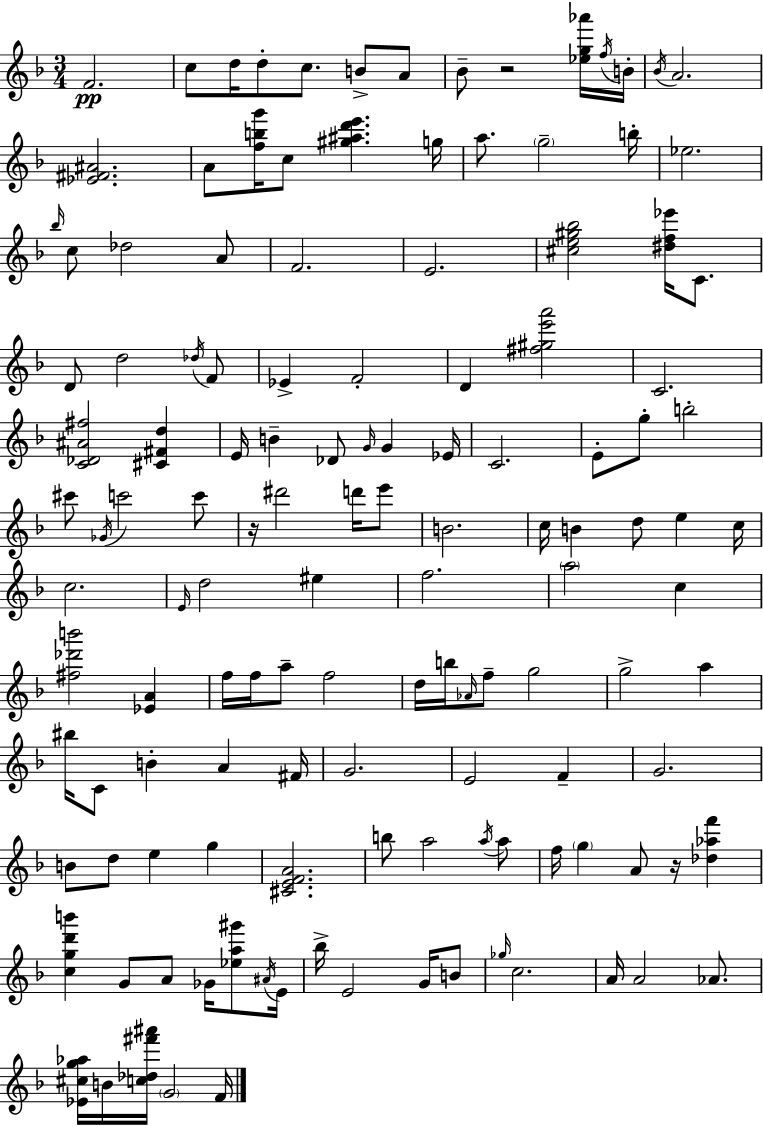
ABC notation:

X:1
T:
M:3/4
L:1/8
K:Dm
!pp!F6 | c d/2 .d c3/2 !accent!=B A | !tenuto!B z4 [_eg_a']/2 {/f/2} .=B/2 | {/B/2} A6 |
[_E^F^A]6 | A [f=bg']/2 c [^g^ad'e']3 =g/2 | a3/2 !tenuto!g4 .=b/2 | _e6 |
{b/2} c _d4 A | F6 | E6 | [^ce^gb]4 [^df_e']/2 =C3/2 |
D d4 {/_d/2} F | !accent!_E2 .F4 | D2 [^f^ge'a']4 | C6 |
[C_D^A^f]4 [^C^F=d]2 | E/2 !tenuto!=B2 _D {G/2} G2 _E/2 | C6 | .E .g .=b4 |
^c' {/_G/2} =c'4 =c' | z/2 ^d'4 =d'/2 e' | =B6 | c/2 =B2 d e2 c/2 |
c6 | {E/2} d4 ^e2 | f6 | a4 c2 |
[^f_d'=b']4 [_EA]2 | f/2 f/2 !tenuto!a f4 | d/2 =b/2 {_A/2} !tenuto!f g4 | !accent!g4 a2 |
^b/2 C .=B2 A2 ^F/2 | G6 | E4 !tenuto!F2 | G6 |
=B d e2 g2 | [^CEFA]6 | =b a4 {/a/2} a | f/2 g2 A z/2 [_d_af']2 |
[cgd'=b']2 G A _G/2 [_ea^g'] {/^A/2} =E/2 | !accent!b/2 E4 G/2 =B | {_g/2} c6 | A/2 A4 _A3/2 |
[_E^cg_a]/2 =B/2 [=c_d^f'^a']/2 G4 =F/2 |]